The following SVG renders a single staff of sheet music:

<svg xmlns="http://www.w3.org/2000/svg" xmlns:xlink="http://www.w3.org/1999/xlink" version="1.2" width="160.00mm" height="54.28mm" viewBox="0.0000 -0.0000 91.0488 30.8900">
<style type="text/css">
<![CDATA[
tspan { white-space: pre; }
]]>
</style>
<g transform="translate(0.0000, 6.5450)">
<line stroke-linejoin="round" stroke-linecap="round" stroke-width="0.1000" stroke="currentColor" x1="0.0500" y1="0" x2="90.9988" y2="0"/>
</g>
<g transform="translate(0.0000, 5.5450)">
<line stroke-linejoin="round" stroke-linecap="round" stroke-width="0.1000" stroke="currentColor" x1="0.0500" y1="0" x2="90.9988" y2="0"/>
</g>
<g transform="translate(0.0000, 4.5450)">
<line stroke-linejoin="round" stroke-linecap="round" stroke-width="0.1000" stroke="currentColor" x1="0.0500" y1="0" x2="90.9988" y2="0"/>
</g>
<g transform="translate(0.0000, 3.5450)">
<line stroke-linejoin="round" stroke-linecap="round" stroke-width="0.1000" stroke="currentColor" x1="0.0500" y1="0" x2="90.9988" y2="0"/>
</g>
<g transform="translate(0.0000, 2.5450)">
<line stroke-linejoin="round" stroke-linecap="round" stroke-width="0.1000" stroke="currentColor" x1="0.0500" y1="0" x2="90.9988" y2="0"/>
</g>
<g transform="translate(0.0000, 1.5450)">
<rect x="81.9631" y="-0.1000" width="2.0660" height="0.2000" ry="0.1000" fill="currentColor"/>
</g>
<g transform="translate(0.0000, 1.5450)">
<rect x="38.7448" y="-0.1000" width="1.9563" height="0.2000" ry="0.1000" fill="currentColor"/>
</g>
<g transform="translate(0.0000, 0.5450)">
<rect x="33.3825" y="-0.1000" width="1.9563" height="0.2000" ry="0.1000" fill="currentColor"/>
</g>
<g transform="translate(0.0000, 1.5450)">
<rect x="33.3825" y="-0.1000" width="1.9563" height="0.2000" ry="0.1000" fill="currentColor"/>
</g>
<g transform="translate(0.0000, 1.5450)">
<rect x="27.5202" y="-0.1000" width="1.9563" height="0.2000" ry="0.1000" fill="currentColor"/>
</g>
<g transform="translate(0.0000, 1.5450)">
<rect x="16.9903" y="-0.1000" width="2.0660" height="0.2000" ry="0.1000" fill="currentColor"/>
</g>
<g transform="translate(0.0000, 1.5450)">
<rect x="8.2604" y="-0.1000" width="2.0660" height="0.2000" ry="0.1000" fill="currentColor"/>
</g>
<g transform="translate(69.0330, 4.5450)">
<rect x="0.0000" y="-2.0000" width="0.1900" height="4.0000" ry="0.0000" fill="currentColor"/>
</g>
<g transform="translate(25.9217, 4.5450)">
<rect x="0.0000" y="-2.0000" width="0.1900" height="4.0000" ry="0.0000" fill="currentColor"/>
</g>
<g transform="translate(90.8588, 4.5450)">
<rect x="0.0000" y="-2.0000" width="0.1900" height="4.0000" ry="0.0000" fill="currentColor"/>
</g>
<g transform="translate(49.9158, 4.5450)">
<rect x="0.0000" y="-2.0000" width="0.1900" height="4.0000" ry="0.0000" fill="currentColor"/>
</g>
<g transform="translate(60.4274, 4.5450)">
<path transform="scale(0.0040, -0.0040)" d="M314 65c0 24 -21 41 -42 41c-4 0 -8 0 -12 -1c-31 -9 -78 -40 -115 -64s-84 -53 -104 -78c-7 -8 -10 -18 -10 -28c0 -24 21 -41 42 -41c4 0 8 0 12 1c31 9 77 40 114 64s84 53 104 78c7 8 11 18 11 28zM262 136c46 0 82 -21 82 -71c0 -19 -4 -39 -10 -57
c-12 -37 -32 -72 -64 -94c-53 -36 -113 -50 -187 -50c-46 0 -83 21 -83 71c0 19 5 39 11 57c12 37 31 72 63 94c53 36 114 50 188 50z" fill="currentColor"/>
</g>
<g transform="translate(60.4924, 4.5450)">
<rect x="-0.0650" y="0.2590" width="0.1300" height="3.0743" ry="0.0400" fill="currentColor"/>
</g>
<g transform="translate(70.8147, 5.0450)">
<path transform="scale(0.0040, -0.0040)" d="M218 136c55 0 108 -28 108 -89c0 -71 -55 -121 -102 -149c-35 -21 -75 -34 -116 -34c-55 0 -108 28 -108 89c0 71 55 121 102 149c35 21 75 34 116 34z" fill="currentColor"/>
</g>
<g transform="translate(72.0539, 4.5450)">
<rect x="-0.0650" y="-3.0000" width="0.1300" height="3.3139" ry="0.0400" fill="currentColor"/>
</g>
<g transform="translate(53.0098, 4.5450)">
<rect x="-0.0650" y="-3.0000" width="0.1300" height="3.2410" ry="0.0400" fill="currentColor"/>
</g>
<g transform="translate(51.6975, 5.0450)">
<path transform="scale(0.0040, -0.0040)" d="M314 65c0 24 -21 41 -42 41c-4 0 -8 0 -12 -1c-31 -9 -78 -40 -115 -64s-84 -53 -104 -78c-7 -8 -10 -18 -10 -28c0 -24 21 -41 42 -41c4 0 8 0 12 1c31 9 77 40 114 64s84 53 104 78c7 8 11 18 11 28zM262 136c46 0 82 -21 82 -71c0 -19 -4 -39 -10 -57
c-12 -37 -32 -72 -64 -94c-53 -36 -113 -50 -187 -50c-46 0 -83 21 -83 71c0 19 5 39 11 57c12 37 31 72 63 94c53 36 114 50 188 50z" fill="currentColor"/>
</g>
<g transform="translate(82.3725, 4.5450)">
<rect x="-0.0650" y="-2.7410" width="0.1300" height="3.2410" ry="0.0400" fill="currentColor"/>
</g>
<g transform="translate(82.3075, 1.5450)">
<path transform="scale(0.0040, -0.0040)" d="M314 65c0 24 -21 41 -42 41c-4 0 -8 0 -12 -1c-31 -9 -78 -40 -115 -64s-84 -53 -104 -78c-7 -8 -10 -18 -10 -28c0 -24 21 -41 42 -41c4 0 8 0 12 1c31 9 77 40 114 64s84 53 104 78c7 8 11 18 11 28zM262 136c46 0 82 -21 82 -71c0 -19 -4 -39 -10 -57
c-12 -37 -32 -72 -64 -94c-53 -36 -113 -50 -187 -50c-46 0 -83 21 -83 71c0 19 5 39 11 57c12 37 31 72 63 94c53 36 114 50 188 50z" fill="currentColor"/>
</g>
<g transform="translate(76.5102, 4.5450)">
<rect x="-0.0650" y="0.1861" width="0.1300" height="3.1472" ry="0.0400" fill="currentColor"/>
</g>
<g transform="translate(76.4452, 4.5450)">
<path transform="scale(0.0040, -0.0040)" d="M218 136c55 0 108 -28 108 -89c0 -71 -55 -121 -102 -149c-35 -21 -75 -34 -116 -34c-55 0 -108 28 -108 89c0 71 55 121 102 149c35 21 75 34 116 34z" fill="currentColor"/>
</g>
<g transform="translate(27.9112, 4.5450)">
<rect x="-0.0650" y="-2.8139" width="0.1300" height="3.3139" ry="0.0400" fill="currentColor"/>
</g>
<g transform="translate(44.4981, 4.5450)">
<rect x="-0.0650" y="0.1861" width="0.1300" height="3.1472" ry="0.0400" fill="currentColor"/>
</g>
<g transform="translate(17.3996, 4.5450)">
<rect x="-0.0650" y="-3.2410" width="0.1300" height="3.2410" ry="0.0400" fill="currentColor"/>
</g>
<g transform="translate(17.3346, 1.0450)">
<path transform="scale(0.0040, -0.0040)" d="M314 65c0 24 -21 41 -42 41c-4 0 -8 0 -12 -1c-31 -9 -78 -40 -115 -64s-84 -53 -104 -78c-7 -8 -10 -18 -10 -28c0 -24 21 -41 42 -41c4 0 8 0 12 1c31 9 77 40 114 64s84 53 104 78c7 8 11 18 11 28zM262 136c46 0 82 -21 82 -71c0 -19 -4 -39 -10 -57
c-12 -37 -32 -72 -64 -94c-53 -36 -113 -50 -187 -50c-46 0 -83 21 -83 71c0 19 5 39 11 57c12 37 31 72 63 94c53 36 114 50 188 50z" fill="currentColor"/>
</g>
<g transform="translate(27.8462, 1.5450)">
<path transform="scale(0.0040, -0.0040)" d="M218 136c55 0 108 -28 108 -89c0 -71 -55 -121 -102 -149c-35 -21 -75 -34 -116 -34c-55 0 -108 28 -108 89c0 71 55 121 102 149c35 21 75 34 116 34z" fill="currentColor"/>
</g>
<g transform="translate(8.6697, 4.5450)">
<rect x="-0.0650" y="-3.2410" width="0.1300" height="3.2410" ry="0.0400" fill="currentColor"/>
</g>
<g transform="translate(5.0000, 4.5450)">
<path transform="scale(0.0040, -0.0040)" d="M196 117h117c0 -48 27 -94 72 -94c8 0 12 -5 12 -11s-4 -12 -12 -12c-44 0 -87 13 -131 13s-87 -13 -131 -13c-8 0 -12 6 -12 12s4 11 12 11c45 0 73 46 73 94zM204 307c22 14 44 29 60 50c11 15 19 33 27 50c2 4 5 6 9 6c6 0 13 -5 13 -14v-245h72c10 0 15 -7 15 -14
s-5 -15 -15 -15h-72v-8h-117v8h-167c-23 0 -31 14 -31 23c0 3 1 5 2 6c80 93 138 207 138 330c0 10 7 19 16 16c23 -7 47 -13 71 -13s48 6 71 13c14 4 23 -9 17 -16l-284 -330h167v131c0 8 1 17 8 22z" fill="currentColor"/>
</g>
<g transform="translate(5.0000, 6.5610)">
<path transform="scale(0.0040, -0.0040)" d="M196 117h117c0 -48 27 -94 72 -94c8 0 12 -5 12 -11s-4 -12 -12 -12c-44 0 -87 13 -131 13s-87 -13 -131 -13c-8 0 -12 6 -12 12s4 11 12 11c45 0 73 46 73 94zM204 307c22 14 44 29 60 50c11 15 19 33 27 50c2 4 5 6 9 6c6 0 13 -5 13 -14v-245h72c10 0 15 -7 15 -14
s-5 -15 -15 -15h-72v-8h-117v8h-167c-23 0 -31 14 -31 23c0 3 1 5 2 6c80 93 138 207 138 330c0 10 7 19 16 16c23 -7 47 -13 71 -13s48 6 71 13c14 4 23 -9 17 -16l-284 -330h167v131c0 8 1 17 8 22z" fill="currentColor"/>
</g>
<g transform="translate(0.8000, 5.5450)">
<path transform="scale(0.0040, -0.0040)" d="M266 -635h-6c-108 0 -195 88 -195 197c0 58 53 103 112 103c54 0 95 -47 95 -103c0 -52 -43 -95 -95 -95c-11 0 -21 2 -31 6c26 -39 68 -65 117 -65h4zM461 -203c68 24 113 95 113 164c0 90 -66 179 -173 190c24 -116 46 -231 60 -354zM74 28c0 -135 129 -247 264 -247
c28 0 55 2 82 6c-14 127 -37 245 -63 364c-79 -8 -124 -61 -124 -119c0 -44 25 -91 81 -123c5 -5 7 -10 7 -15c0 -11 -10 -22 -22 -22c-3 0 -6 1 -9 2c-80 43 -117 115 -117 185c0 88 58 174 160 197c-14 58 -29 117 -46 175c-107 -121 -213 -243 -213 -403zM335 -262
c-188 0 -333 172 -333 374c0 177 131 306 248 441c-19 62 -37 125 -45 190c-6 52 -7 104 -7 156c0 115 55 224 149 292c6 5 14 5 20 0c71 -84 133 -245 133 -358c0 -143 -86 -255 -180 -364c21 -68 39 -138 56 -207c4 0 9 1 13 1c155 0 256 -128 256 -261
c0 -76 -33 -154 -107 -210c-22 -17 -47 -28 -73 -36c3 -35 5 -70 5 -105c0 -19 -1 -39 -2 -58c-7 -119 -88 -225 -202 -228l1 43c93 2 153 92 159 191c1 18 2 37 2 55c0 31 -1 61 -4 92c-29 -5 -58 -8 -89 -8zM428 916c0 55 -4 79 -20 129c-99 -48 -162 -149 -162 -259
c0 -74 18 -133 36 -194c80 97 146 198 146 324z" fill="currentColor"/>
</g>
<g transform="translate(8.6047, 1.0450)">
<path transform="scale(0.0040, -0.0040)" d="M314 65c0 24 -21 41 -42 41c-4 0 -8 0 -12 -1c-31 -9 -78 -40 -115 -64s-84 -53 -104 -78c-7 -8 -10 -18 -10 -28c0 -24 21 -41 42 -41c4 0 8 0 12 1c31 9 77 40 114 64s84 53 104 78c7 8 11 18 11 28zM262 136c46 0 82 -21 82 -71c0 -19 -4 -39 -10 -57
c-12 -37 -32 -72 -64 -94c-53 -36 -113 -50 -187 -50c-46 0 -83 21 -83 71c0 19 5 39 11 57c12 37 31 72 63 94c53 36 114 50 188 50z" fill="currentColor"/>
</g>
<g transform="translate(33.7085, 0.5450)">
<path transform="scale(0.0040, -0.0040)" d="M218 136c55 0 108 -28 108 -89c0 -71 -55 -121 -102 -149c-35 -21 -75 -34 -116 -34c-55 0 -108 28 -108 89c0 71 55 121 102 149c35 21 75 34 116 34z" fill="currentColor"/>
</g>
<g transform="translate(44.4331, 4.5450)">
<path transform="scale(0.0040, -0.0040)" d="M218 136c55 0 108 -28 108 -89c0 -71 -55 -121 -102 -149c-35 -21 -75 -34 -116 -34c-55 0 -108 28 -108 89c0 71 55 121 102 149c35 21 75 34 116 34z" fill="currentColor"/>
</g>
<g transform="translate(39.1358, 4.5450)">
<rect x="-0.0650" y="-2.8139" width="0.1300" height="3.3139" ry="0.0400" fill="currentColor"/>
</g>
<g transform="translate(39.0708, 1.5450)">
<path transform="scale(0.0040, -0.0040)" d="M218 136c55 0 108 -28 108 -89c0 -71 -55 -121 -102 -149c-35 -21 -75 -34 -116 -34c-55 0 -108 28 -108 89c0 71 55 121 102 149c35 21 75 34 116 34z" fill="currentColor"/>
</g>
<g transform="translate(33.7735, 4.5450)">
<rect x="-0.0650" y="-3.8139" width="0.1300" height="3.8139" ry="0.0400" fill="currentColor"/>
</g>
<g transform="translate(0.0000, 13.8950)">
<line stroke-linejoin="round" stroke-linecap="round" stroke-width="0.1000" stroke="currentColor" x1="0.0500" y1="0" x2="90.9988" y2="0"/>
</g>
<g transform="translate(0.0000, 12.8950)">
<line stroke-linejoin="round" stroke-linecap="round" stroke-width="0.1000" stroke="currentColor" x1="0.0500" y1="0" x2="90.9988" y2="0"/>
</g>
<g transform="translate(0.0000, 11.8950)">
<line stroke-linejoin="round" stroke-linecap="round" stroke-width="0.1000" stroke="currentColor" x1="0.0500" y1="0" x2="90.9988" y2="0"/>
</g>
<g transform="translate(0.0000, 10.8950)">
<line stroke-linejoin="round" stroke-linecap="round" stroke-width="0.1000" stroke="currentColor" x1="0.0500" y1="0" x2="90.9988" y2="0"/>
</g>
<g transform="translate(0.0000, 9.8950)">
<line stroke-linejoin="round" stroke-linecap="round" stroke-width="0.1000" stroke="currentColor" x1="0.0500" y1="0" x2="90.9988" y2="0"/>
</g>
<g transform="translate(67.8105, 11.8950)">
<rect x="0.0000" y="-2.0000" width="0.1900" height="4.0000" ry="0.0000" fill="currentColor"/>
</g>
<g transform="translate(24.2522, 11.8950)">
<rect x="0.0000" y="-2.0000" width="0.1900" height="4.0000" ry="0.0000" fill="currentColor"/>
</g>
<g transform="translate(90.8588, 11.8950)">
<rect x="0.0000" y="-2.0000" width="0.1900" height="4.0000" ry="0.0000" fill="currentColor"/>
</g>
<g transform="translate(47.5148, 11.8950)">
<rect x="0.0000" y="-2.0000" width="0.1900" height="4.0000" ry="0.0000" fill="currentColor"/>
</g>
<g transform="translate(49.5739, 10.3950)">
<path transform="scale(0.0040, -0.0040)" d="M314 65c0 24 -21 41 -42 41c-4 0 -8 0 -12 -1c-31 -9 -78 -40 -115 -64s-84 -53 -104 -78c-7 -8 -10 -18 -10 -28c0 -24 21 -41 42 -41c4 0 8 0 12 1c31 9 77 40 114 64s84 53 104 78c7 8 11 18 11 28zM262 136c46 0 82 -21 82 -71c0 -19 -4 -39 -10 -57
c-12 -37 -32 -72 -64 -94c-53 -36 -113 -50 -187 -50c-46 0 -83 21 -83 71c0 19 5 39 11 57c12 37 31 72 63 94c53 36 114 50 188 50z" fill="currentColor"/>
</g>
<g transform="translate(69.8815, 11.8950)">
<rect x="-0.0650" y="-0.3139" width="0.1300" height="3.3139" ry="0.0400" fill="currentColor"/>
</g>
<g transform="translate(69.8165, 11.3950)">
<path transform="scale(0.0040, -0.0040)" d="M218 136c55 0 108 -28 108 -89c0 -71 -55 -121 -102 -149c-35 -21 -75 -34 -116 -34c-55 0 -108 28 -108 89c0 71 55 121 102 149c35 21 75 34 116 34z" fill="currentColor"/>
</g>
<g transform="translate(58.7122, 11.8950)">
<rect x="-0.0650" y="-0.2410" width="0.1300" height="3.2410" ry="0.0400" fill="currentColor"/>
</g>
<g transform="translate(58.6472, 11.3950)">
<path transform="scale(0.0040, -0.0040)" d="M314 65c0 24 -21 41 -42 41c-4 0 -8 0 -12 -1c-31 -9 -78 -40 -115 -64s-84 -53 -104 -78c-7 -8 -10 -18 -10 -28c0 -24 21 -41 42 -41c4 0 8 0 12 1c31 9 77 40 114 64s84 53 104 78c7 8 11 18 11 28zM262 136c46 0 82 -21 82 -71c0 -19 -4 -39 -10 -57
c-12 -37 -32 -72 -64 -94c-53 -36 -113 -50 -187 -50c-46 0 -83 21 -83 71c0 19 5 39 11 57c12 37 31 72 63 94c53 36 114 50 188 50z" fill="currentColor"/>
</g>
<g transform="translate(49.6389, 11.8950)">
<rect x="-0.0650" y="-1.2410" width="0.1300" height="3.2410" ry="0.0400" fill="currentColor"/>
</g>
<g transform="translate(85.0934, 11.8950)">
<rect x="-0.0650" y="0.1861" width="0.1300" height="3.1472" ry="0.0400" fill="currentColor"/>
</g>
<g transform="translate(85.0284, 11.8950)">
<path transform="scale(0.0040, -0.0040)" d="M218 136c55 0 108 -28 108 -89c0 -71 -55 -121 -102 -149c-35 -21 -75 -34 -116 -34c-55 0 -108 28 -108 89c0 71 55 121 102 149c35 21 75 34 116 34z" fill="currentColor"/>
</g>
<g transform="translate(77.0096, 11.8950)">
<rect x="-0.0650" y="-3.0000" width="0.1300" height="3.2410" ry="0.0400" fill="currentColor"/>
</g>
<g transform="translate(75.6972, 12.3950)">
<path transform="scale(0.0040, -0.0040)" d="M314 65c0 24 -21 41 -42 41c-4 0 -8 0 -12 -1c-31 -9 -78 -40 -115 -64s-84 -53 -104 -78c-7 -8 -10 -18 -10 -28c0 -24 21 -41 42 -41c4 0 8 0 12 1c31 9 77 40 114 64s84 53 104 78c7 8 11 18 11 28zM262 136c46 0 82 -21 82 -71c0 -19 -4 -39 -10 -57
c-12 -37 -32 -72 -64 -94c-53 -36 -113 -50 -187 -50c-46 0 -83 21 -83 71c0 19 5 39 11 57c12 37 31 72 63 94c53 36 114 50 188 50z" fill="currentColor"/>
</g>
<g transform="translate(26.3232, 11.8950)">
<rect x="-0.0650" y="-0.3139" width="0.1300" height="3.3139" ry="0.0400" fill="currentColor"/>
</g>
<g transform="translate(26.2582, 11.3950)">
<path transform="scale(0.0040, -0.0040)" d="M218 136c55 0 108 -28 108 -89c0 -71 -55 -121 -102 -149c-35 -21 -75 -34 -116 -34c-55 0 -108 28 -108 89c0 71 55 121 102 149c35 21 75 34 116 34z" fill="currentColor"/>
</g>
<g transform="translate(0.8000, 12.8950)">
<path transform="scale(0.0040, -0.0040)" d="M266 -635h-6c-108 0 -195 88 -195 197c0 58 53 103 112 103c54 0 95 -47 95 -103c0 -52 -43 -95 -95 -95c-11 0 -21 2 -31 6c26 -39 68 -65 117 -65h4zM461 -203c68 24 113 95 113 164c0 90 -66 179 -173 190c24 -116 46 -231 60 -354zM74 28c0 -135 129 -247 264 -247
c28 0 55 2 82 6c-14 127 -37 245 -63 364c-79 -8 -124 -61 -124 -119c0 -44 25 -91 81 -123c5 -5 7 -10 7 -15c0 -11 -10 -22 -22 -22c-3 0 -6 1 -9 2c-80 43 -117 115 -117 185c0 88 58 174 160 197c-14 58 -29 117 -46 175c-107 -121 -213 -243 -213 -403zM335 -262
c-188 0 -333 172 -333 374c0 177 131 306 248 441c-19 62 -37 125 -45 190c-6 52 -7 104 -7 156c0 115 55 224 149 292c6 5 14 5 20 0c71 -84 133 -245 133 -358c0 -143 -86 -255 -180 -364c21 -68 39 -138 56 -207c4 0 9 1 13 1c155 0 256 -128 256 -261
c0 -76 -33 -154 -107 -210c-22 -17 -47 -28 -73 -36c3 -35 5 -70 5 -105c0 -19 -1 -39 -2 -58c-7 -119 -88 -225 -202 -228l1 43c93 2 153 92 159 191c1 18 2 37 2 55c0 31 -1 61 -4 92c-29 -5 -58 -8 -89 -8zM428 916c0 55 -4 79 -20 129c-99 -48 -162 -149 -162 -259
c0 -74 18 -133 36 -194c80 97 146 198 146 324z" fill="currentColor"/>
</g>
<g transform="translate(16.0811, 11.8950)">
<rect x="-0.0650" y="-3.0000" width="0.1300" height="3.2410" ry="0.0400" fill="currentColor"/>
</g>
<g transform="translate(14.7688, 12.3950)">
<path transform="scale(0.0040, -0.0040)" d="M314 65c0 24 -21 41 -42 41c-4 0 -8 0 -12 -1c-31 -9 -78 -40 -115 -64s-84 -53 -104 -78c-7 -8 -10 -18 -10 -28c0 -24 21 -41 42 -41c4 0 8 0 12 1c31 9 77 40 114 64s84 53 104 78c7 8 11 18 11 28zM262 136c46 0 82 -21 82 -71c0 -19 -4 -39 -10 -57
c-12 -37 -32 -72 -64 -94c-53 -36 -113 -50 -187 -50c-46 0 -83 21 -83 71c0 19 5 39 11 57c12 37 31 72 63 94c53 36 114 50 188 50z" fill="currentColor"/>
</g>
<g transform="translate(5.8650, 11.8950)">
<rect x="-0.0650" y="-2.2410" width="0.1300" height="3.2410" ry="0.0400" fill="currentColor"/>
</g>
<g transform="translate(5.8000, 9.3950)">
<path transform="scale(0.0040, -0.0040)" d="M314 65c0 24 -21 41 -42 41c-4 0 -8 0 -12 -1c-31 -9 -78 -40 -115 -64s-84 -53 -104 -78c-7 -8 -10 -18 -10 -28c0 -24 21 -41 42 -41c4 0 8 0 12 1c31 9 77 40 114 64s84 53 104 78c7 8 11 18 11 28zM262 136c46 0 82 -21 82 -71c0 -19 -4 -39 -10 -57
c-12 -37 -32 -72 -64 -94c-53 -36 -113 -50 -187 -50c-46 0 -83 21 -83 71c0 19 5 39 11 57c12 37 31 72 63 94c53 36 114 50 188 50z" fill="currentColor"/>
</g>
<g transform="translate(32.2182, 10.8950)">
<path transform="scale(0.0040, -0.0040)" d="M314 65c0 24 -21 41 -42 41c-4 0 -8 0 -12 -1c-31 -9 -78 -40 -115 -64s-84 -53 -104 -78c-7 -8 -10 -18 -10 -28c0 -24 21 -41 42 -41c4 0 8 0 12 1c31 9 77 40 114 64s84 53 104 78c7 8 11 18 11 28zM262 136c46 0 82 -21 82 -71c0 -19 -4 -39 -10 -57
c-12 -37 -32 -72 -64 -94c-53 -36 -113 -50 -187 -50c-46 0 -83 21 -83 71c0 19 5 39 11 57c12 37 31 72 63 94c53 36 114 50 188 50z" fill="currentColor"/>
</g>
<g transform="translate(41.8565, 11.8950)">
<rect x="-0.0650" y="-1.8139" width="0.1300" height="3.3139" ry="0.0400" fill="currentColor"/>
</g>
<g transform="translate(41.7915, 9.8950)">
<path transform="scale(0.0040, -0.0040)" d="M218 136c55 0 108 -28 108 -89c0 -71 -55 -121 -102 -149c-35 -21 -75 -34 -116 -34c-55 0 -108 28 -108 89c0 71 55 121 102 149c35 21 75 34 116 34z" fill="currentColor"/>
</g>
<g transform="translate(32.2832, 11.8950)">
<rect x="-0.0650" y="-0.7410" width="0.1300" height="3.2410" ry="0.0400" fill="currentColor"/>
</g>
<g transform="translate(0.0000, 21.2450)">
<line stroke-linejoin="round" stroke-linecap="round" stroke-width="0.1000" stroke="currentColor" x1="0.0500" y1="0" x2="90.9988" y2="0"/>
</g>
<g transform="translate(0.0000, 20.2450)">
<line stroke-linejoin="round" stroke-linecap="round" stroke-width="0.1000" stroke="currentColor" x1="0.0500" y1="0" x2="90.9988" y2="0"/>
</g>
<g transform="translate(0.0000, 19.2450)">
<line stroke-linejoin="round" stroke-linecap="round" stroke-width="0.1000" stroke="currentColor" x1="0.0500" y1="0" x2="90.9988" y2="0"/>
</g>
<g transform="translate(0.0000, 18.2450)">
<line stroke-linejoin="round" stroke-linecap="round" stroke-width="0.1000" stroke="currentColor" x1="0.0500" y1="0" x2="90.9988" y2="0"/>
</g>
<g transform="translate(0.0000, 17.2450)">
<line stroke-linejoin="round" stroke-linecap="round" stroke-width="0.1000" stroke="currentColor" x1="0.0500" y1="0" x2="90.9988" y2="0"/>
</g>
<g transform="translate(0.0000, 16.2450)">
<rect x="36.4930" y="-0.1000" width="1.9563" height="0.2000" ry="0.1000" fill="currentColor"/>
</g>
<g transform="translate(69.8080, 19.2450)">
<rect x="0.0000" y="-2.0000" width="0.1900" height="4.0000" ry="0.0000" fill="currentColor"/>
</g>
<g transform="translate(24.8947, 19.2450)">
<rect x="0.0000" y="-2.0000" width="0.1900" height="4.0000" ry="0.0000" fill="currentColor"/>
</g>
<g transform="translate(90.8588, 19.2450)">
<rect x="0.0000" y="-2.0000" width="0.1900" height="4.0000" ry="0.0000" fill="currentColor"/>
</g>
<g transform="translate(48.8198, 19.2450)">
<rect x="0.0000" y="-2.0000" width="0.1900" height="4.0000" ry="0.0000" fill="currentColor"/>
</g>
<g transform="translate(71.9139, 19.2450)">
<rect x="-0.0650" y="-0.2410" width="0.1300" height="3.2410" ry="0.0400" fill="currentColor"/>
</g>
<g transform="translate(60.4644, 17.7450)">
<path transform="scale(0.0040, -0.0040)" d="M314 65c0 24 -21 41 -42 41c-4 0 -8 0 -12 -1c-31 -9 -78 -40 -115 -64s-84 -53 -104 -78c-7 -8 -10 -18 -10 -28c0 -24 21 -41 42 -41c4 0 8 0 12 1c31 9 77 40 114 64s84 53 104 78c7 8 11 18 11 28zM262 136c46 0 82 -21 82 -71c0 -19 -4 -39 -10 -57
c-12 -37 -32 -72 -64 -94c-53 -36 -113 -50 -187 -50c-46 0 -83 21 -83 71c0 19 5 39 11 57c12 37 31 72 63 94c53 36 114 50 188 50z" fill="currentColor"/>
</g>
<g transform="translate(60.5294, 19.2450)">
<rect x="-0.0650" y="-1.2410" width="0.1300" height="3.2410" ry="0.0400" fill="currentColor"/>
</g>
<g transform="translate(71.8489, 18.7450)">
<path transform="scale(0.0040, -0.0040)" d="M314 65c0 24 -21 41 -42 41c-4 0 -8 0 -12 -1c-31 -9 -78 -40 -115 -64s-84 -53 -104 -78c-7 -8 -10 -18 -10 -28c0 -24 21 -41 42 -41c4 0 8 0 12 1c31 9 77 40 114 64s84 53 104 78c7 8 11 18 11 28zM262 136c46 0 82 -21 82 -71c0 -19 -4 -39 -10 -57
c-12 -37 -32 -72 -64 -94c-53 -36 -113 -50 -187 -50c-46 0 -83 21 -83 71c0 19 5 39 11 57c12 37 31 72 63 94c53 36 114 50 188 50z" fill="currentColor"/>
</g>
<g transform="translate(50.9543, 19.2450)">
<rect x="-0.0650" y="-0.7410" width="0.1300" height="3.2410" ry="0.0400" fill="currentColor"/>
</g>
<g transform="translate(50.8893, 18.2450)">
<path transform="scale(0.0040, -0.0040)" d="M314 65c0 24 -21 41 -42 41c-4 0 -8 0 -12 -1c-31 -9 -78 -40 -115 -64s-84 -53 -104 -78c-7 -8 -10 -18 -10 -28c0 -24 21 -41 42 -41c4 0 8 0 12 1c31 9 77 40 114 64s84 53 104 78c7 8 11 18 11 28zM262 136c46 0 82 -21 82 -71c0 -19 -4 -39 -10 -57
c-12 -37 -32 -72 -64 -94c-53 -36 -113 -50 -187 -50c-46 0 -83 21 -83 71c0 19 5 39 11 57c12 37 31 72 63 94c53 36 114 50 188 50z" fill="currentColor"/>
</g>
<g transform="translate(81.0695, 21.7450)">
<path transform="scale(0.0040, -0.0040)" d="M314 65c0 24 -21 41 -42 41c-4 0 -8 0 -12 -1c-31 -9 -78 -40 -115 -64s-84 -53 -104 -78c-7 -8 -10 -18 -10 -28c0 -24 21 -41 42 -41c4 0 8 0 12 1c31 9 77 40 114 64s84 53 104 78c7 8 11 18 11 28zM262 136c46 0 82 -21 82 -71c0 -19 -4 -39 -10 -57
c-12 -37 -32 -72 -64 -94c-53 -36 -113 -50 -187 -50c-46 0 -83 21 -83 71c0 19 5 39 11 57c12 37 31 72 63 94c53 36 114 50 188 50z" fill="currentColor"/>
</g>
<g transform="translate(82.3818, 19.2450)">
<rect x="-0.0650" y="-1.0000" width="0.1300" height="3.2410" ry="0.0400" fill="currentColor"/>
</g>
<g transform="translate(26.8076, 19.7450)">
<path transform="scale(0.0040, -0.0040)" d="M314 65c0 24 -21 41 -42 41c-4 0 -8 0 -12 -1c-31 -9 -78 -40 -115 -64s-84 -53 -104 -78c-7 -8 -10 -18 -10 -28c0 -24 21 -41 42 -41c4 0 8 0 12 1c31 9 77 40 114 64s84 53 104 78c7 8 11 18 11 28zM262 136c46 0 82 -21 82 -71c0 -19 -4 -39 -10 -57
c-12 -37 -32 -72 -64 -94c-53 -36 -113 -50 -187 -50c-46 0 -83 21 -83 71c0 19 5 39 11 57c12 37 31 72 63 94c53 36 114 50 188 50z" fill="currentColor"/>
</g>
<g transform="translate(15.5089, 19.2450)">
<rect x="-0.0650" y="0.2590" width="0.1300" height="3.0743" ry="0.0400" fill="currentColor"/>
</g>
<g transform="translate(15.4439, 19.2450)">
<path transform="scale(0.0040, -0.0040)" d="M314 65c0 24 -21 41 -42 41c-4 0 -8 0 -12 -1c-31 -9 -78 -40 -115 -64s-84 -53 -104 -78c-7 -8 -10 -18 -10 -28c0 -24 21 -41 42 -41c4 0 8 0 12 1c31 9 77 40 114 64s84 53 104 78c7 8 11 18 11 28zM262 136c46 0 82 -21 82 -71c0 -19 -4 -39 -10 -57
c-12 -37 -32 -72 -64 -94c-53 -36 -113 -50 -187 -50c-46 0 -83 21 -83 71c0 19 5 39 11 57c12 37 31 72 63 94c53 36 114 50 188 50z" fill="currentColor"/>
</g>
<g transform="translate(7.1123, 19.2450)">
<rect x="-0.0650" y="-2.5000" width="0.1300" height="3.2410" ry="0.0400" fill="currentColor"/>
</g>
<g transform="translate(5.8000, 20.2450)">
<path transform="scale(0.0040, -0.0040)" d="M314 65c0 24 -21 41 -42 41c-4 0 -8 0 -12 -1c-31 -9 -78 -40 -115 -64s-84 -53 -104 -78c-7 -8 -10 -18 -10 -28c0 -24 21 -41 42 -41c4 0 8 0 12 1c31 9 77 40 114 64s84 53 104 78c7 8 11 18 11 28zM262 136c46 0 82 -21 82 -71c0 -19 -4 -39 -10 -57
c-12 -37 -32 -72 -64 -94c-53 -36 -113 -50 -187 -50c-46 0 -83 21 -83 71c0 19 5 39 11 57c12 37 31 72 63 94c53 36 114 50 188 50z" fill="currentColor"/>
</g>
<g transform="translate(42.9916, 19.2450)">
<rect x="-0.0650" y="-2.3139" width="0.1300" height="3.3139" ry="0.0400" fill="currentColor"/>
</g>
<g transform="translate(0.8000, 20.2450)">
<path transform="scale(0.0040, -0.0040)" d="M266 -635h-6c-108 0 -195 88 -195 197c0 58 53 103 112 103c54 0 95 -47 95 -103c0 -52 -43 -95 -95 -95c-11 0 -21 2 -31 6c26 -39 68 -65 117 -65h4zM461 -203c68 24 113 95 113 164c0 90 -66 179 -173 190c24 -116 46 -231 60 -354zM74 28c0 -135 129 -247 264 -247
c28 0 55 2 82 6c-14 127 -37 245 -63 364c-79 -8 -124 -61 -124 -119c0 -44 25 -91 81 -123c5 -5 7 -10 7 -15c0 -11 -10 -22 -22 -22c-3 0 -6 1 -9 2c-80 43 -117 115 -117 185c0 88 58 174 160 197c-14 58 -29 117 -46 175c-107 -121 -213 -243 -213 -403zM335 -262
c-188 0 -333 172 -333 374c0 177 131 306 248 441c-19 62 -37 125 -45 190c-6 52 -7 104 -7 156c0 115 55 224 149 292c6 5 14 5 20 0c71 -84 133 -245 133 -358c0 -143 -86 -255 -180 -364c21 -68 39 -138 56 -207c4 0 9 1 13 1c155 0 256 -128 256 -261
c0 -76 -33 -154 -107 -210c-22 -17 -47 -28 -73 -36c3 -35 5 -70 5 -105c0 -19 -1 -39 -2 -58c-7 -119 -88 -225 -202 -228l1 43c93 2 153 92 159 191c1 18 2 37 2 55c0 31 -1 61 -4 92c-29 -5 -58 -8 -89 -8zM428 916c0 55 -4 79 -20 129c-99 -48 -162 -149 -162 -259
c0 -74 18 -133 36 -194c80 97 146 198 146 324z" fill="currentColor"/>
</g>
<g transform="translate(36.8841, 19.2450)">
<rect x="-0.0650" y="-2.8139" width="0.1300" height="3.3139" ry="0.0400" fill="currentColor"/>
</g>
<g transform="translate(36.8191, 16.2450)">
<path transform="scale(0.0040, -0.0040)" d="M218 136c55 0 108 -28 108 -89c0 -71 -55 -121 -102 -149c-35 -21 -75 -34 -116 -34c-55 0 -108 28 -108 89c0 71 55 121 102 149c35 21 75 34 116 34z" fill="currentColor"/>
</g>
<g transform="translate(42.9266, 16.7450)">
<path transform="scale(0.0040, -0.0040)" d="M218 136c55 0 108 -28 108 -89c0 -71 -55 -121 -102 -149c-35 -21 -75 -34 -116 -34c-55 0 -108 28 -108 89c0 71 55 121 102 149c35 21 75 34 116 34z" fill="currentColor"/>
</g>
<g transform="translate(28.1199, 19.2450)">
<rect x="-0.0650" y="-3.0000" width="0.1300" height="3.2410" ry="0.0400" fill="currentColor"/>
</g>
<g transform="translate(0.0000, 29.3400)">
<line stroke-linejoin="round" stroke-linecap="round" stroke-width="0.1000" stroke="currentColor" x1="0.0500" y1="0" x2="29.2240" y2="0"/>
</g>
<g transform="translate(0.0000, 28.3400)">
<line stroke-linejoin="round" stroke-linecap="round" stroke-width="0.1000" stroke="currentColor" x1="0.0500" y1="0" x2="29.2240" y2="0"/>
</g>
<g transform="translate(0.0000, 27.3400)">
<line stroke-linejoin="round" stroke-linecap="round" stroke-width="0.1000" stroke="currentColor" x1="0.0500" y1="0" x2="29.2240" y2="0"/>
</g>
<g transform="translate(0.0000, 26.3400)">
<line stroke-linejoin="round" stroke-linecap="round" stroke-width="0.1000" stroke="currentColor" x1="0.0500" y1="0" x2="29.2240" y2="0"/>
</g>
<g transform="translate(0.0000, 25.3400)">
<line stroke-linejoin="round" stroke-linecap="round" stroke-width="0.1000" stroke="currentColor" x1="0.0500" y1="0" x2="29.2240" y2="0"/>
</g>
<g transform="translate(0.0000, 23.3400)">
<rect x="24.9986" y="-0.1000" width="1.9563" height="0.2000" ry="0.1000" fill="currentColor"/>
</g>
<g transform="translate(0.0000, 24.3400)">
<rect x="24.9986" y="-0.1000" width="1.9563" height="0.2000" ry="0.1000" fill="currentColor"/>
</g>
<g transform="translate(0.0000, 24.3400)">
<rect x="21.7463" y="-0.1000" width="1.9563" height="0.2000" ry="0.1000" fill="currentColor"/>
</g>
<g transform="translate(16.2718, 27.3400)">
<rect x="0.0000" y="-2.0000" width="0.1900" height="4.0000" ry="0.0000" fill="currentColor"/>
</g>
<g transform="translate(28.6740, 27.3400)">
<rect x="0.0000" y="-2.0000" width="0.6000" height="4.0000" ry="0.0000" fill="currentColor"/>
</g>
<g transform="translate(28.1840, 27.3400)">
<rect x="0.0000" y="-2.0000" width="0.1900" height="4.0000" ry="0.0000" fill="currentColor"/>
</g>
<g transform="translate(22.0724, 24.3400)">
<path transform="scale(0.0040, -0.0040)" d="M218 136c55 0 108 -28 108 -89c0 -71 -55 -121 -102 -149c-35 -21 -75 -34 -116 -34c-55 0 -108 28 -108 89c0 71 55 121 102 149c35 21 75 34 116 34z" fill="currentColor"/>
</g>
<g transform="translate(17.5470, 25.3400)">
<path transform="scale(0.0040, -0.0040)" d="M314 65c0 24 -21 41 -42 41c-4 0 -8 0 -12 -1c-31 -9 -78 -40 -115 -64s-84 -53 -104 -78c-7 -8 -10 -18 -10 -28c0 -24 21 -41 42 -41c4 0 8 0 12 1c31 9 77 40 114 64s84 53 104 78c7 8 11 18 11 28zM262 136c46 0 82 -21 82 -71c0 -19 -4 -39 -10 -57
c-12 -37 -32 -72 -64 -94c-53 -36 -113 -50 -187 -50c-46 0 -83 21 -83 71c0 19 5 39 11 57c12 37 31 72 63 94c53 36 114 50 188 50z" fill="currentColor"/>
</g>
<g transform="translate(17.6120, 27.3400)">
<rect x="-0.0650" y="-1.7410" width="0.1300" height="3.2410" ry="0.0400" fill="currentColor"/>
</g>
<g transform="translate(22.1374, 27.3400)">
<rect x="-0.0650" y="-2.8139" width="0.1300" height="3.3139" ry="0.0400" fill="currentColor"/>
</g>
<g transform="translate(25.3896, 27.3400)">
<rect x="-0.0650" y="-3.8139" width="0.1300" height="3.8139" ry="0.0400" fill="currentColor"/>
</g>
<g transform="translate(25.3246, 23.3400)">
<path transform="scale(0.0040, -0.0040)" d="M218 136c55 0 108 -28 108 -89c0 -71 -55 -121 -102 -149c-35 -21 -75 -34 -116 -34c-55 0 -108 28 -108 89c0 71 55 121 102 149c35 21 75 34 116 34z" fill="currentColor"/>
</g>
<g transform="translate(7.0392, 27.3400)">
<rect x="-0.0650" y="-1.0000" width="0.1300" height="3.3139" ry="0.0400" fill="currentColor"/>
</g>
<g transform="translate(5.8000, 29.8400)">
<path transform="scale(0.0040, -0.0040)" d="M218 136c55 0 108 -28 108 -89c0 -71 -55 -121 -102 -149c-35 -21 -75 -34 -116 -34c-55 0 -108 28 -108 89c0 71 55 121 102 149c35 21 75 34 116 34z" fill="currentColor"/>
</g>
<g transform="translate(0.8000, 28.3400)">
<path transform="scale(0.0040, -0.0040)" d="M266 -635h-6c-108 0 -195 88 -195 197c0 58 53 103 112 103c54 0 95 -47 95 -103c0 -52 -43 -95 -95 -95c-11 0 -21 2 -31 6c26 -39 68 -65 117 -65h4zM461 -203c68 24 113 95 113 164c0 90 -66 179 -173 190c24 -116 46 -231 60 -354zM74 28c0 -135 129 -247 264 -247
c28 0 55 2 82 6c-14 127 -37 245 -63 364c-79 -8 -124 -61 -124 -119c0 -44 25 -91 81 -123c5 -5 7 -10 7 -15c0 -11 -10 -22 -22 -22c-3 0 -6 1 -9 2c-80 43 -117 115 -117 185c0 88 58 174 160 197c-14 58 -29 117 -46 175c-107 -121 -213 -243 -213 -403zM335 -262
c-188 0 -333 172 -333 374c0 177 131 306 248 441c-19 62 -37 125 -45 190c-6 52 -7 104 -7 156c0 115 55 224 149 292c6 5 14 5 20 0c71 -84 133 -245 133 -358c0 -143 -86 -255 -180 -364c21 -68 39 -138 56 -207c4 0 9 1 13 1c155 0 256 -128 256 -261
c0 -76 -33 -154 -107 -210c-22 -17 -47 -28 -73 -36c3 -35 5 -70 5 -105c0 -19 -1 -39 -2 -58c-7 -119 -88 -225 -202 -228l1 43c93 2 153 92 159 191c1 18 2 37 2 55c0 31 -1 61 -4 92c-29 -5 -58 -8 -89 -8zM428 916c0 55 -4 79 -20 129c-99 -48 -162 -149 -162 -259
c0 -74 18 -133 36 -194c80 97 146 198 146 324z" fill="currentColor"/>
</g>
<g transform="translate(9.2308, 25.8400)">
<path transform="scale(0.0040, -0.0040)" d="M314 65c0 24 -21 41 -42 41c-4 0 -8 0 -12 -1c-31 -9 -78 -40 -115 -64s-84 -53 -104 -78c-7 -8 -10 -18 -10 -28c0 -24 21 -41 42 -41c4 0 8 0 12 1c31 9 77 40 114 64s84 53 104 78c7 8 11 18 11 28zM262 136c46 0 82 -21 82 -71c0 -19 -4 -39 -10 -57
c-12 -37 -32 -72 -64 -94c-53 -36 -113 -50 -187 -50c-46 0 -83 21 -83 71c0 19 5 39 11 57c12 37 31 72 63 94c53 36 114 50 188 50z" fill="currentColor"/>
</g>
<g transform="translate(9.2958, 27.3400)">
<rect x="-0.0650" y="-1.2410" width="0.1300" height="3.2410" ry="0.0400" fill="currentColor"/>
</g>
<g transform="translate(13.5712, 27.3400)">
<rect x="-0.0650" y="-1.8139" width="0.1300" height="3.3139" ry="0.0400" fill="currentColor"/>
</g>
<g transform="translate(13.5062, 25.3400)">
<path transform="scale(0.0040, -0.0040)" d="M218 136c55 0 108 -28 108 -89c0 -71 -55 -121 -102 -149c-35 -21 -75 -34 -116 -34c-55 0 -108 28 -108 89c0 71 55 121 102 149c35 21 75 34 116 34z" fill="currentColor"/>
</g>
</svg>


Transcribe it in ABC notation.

X:1
T:
M:4/4
L:1/8
K:C
b4 b4 | a2 c'2 a2 B2 | A4 B4 | A2 B2 a4 |
g4 A4 | c2 d4 f2 | e4 c4 | c2 A4 B2 |
G4 B4 | A4 a2 g2 | d4 e4 | c4 D4 |
D2 e4 f2 | f4 a2 c'2 |]